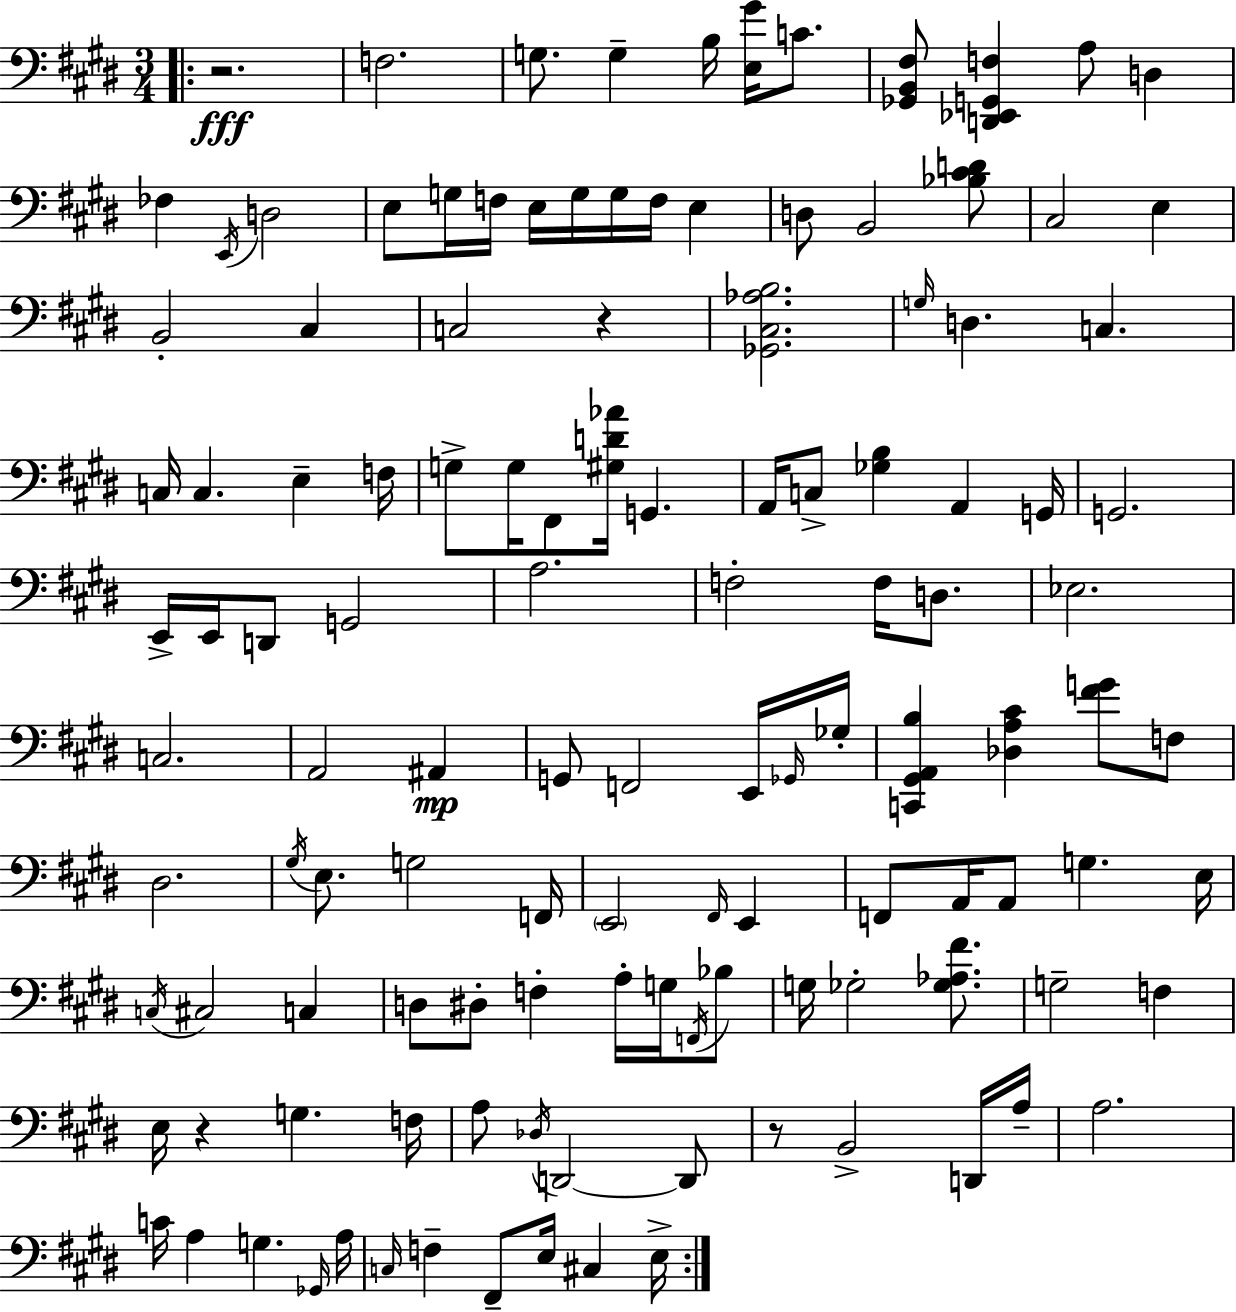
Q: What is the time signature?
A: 3/4